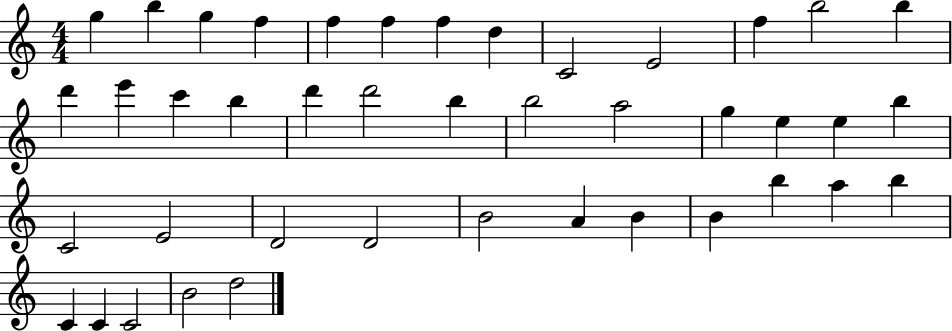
{
  \clef treble
  \numericTimeSignature
  \time 4/4
  \key c \major
  g''4 b''4 g''4 f''4 | f''4 f''4 f''4 d''4 | c'2 e'2 | f''4 b''2 b''4 | \break d'''4 e'''4 c'''4 b''4 | d'''4 d'''2 b''4 | b''2 a''2 | g''4 e''4 e''4 b''4 | \break c'2 e'2 | d'2 d'2 | b'2 a'4 b'4 | b'4 b''4 a''4 b''4 | \break c'4 c'4 c'2 | b'2 d''2 | \bar "|."
}